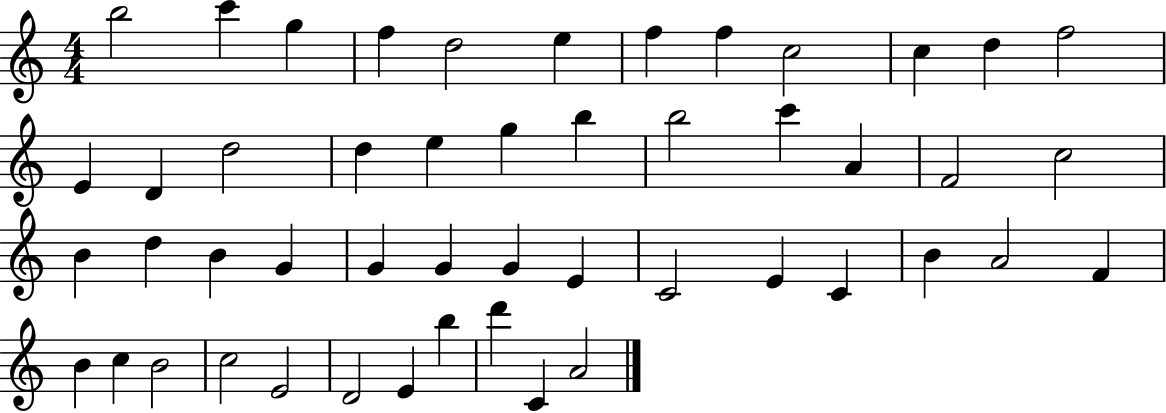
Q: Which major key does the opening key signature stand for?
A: C major